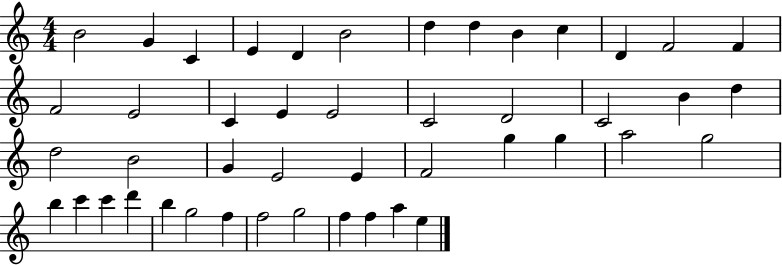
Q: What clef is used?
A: treble